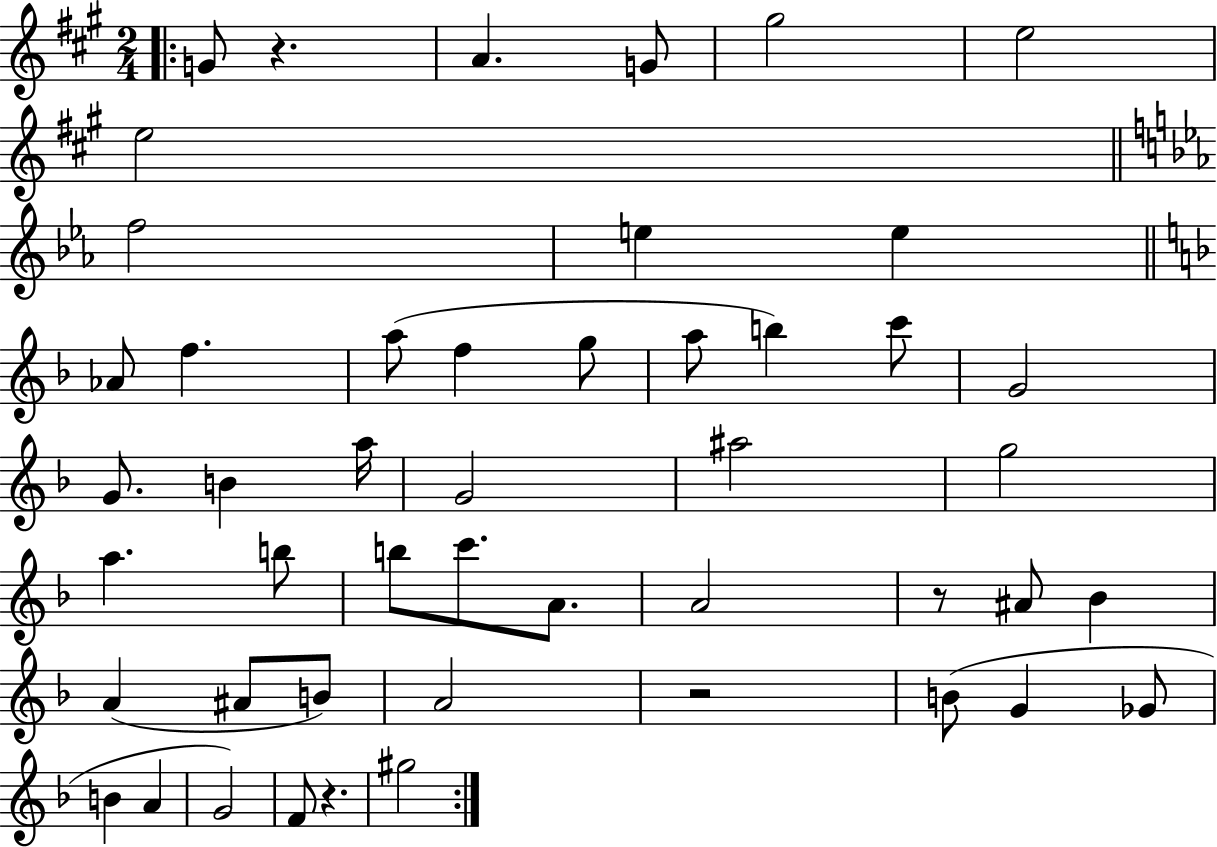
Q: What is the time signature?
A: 2/4